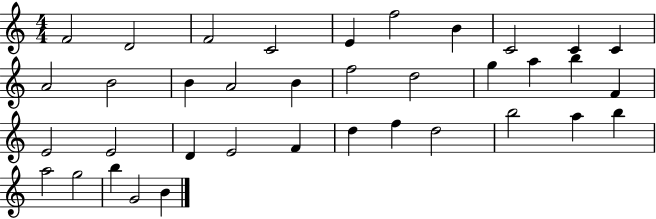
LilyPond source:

{
  \clef treble
  \numericTimeSignature
  \time 4/4
  \key c \major
  f'2 d'2 | f'2 c'2 | e'4 f''2 b'4 | c'2 c'4 c'4 | \break a'2 b'2 | b'4 a'2 b'4 | f''2 d''2 | g''4 a''4 b''4 f'4 | \break e'2 e'2 | d'4 e'2 f'4 | d''4 f''4 d''2 | b''2 a''4 b''4 | \break a''2 g''2 | b''4 g'2 b'4 | \bar "|."
}